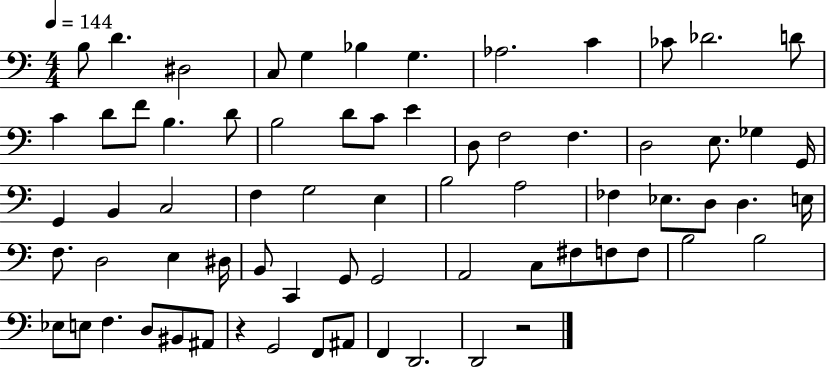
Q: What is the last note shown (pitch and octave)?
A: D2